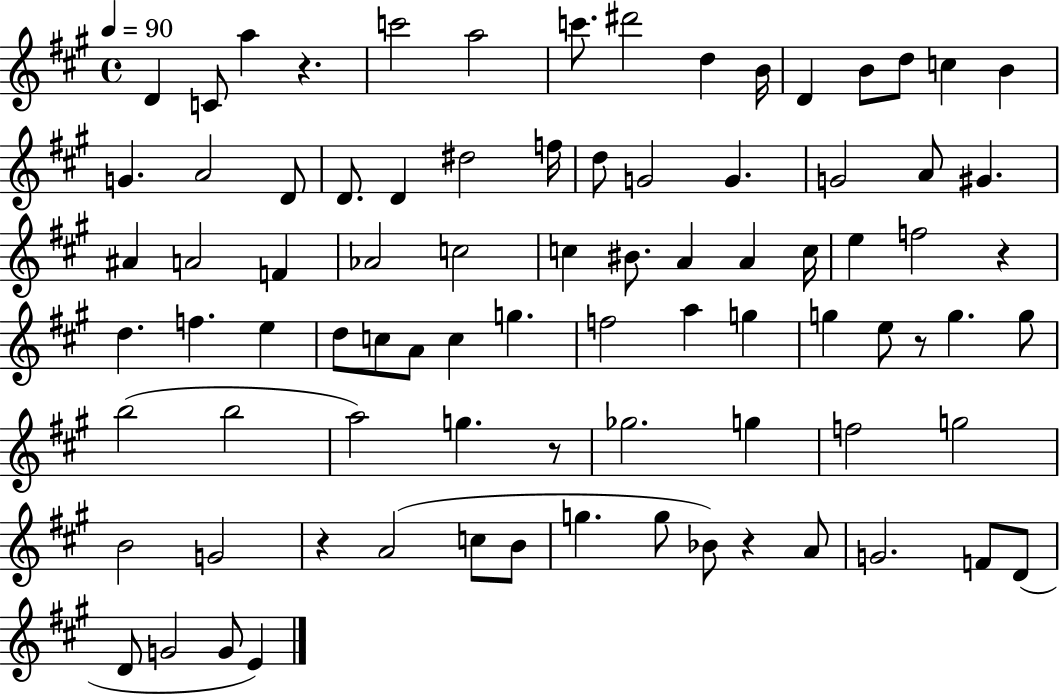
X:1
T:
M:C
L:1/8
Q:1/4=90
K:A
D2 =C a2 z3 | =c'4 a4 | =c'3/2 ^d'4 =d2 B/2 | D2 B d =c2 B2 |
=G3 A4 D | D3/2 D2 ^d4 =f/2 | d =G4 =G3 | =G4 A ^G3 |
^A2 =A4 =F2 | _A4 =c4 | =c2 ^B3/2 A2 A2 =c/2 | e2 =f4 z2 |
d3 =f3 e2 | d =c A =c2 =g3 | =f4 a2 =g2 | =g2 e z =g3 =g |
(b4 b4 | a4) =g3 z | _g6 =g2 | =f4 =g4 |
B4 =G4 | z2 (A4 =c B | =g3 =g _B) z2 A | =G6 =F (D |
D =G4 =G E2) |]